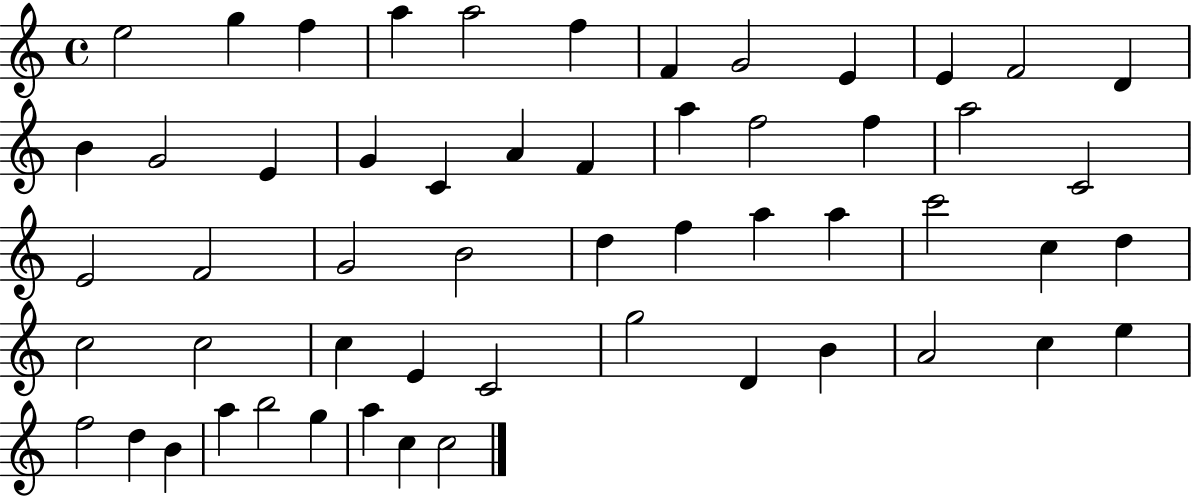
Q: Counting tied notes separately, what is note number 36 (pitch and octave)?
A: C5